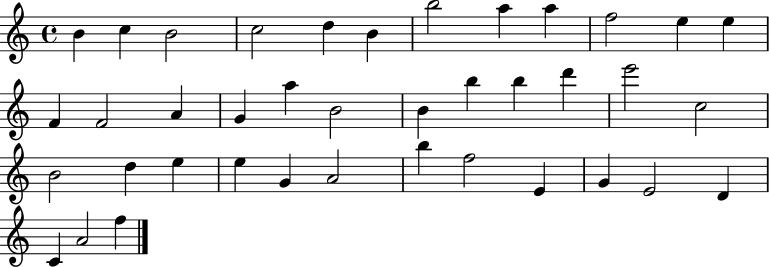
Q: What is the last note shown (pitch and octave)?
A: F5